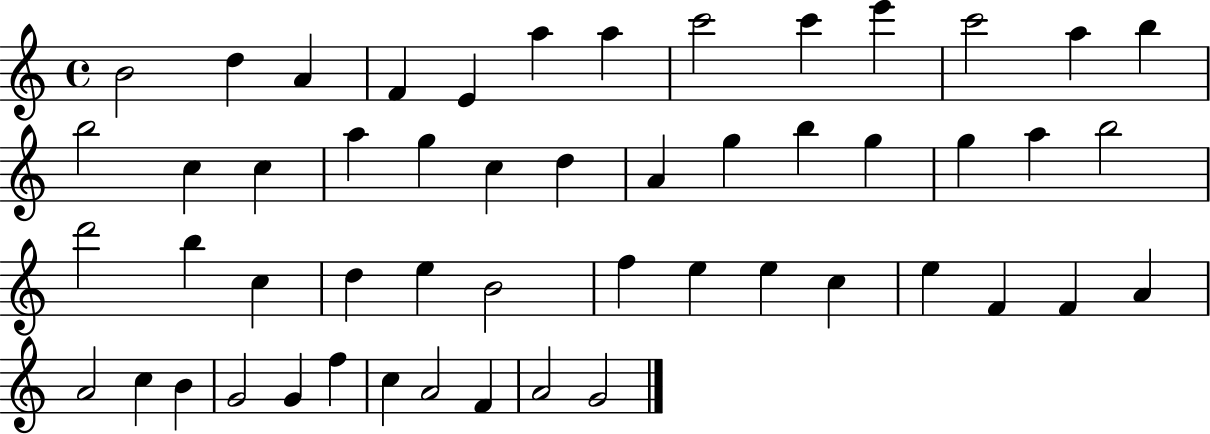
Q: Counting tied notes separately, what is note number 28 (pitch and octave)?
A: D6